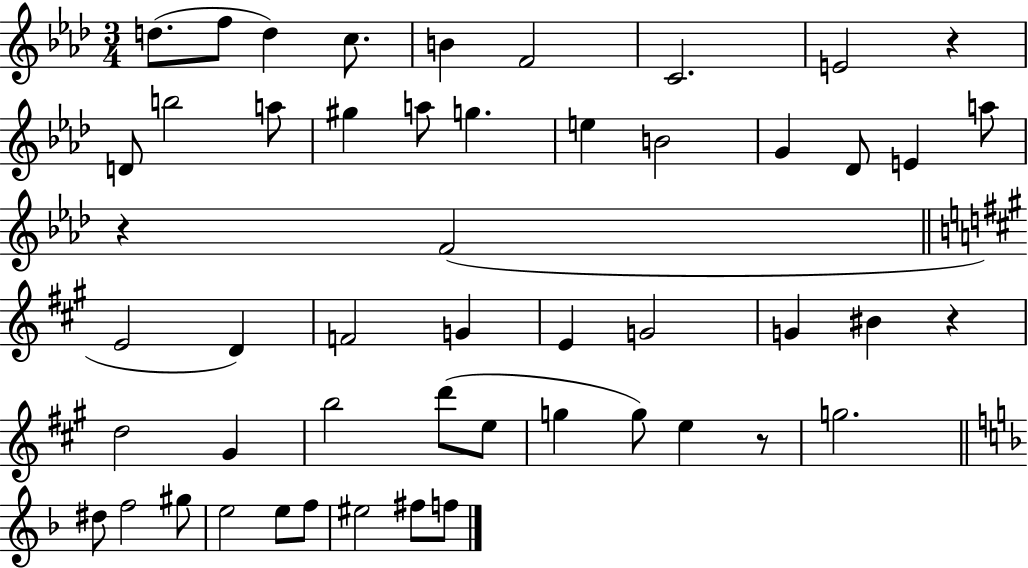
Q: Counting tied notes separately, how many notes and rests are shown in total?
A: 51